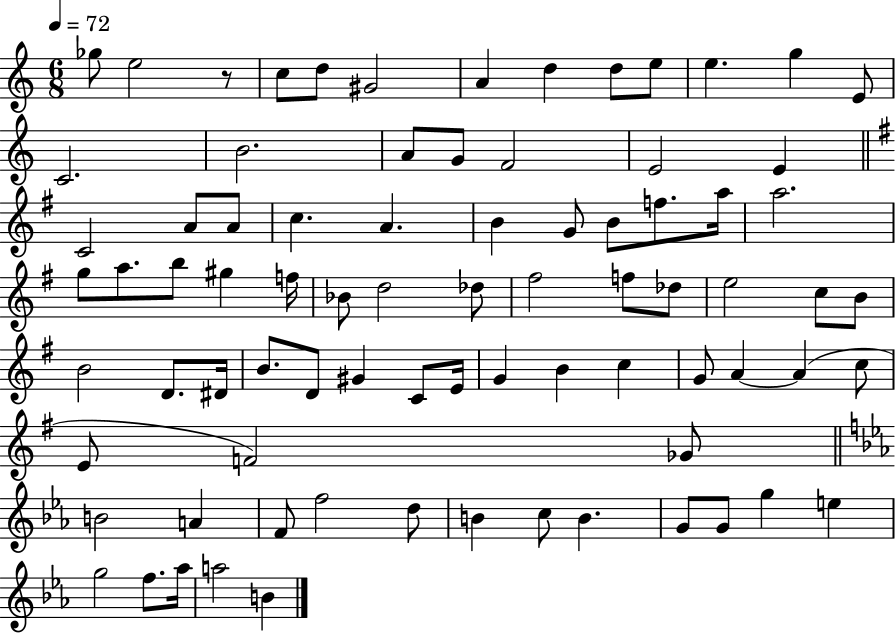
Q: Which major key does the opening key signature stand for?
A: C major